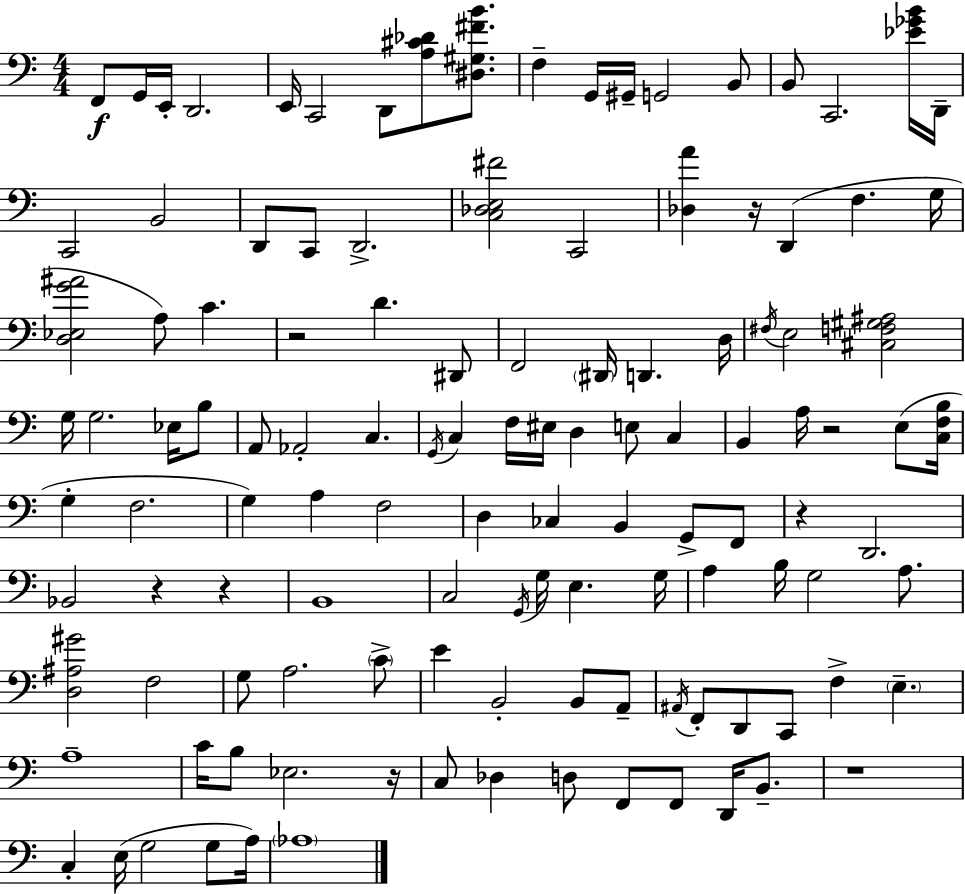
{
  \clef bass
  \numericTimeSignature
  \time 4/4
  \key a \minor
  f,8\f g,16 e,16-. d,2. | e,16 c,2 d,8 <a cis' des'>8 <dis gis fis' b'>8. | f4-- g,16 gis,16-- g,2 b,8 | b,8 c,2. <ees' ges' b'>16 d,16-- | \break c,2 b,2 | d,8 c,8 d,2.-> | <c des e fis'>2 c,2 | <des a'>4 r16 d,4( f4. g16 | \break <d ees g' ais'>2 a8) c'4. | r2 d'4. dis,8 | f,2 \parenthesize dis,16 d,4. d16 | \acciaccatura { fis16 } e2 <cis f gis ais>2 | \break g16 g2. ees16 b8 | a,8 aes,2-. c4. | \acciaccatura { g,16 } c4 f16 eis16 d4 e8 c4 | b,4 a16 r2 e8( <c f b>16 | \break g4-. f2. | g4) a4 f2 | d4 ces4 b,4 g,8-> f,8 | r4 d,2. | \break bes,2 r4 r4 | b,1 | c2 \acciaccatura { g,16 } g16 e4. g16 | a4 b16 g2 a8. | \break <d ais gis'>2 f2 | g8 a2. \parenthesize c'8-> | e'4 b,2-. b,8 a,8-- | \acciaccatura { ais,16 } f,8-. d,8 c,8 f4-> \parenthesize e4.-- | \break a1-- | c'16 b8 ees2. r16 | c8 des4 d8 f,8 f,8 d,16 b,8.-- | r1 | \break c4-. e16( g2 g8 a16) | \parenthesize aes1 | \bar "|."
}